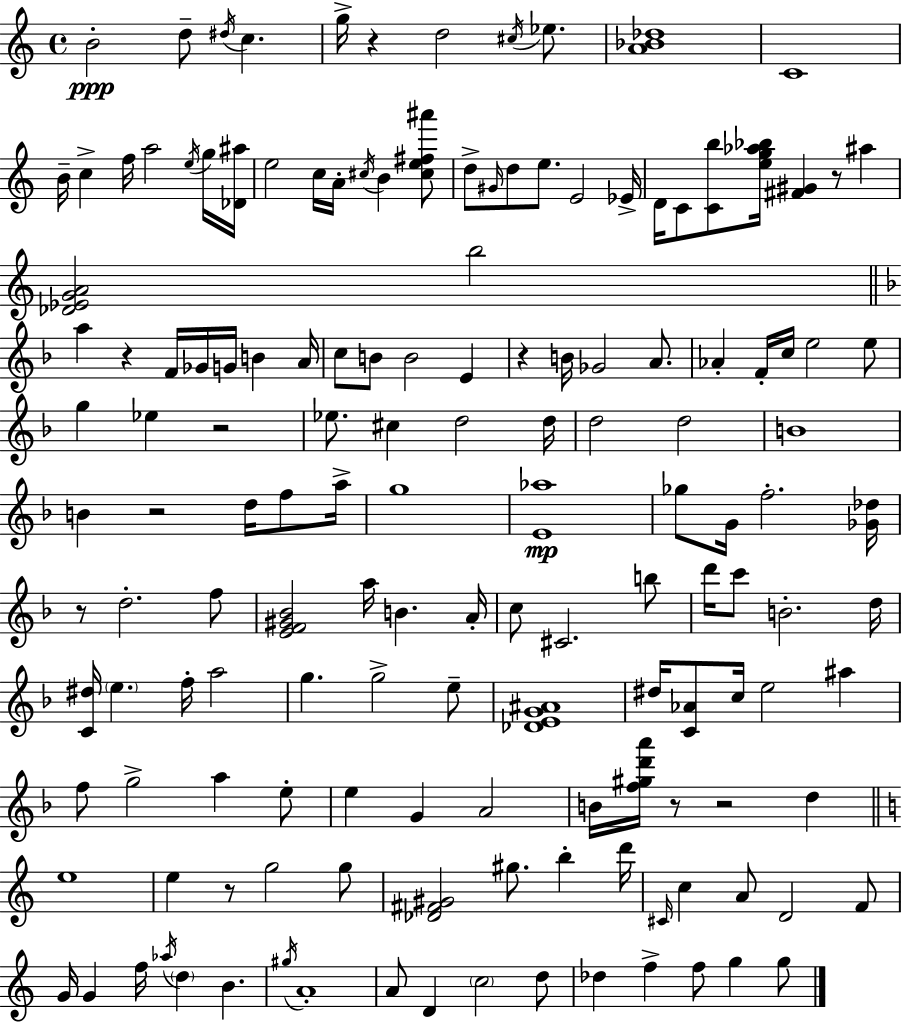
X:1
T:
M:C
L:1/8
K:Am
!ppp!.B4 !tenuto!d {/^d/2} c3 | !accent!g/2 z2 d4 {/^c/2} _e3/2 | [A_B_d]8 | C8 |
!tenuto!B/2 !accent!c2 f/2 a4 {/e/2} g/2 [_D^a]/2 | e4 c/2 .A/2 {/^c/2} B2 [^ce^f^a'] | !accent!d {^G/2} d e3/2 E4 !accent!_E/2 | D/2 C [Cb] [eg_a_b]/2 [^F^G]2 z ^a2 |
[_D_EGA]4 b4 ||
K:Dm
a2 z2 F/2 _G/2 =G/2 =B2 A/2 | c =B =B4 E2 | z2 =B/2 _G4 A3/2 | ._A2 .F/2 c/2 e4 e |
g2 _e2 z4 | _e3/2 ^c2 d4 d/2 | d4 d4 | =B8 |
=B2 z4 d/2 f !accent!a/2 | g8 | !mp![E_a]8 | _g =G/2 .f6 [_G_d]/2 |
z .d6 f | [EF^GB]4 a/2 =B3 .A/2 | c ^C6 =b | d'/2 c' .=B6 d/2 |
[C^d]/2 e3 .f/2 a4 | g3 !accent!g4 !tenuto!e | [_DEG^A]8 | ^d/2 [C_A] c/2 e4 ^a2 |
f !accent!g4 a2 .e | e2 G2 A4 | =B/2 [f^gd'a']/2 z z4 d2 ||
K:C
e8 | e2 z g4 g | [_D^F^G]4 ^g3/2 .b2 =d'/2 | {^C/2} =c2 A D4 F |
G/2 G2 f/2 {/_a/2} d2 B3 | {/^g/2} .A8 | A D2 c4 d | _d2 !accent!f2 f g2 g |]